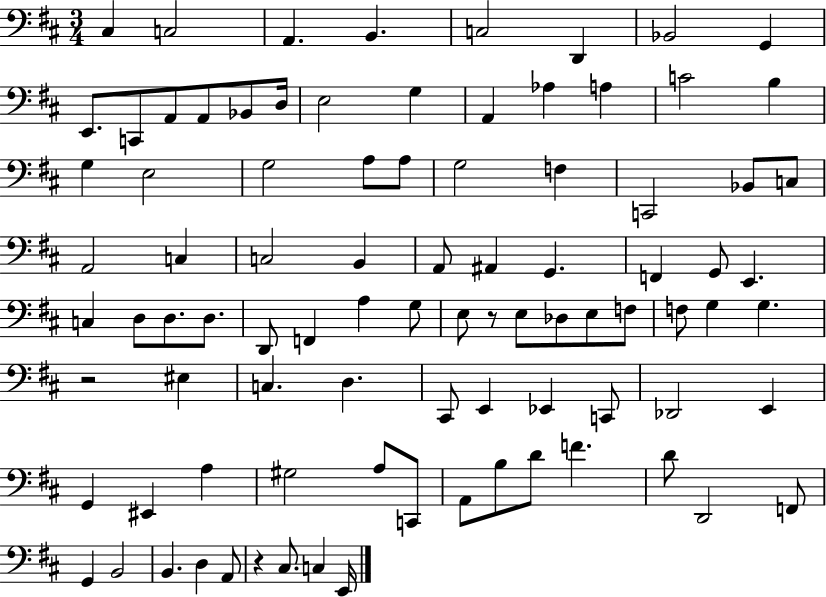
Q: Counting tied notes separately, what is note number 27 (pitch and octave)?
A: G3